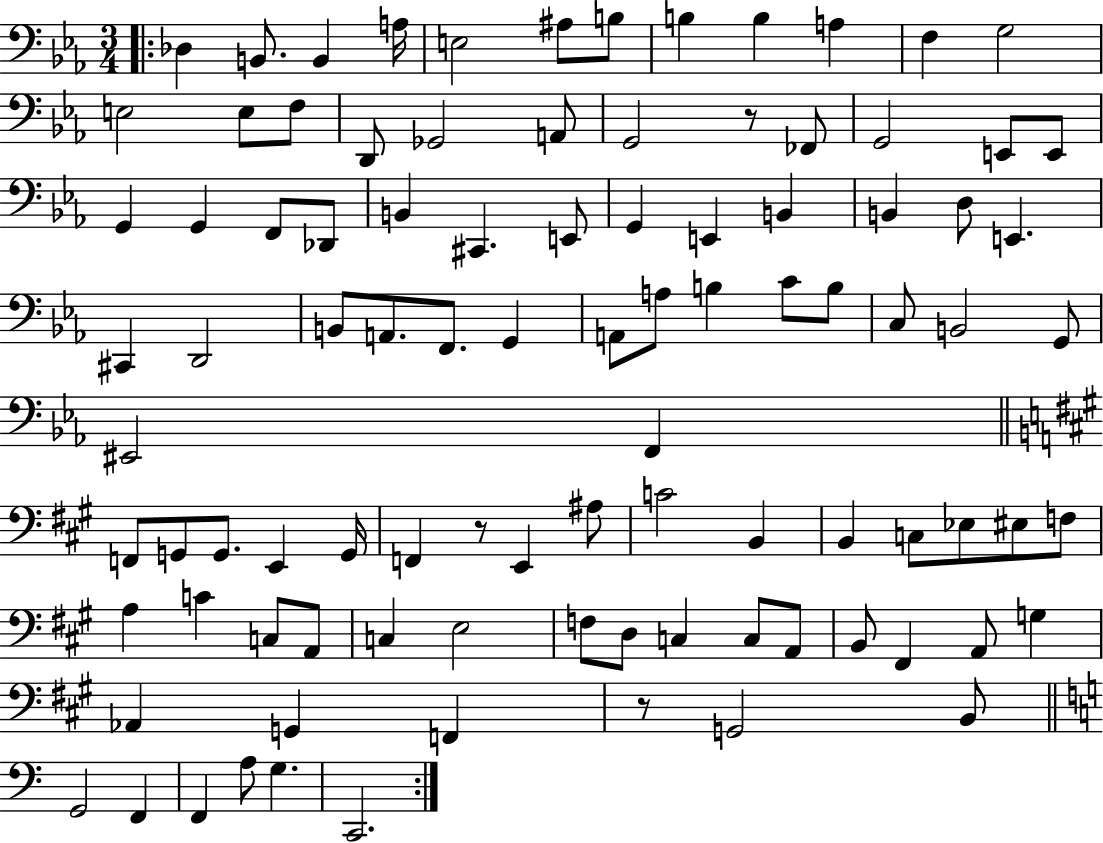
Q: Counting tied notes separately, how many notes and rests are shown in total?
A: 96